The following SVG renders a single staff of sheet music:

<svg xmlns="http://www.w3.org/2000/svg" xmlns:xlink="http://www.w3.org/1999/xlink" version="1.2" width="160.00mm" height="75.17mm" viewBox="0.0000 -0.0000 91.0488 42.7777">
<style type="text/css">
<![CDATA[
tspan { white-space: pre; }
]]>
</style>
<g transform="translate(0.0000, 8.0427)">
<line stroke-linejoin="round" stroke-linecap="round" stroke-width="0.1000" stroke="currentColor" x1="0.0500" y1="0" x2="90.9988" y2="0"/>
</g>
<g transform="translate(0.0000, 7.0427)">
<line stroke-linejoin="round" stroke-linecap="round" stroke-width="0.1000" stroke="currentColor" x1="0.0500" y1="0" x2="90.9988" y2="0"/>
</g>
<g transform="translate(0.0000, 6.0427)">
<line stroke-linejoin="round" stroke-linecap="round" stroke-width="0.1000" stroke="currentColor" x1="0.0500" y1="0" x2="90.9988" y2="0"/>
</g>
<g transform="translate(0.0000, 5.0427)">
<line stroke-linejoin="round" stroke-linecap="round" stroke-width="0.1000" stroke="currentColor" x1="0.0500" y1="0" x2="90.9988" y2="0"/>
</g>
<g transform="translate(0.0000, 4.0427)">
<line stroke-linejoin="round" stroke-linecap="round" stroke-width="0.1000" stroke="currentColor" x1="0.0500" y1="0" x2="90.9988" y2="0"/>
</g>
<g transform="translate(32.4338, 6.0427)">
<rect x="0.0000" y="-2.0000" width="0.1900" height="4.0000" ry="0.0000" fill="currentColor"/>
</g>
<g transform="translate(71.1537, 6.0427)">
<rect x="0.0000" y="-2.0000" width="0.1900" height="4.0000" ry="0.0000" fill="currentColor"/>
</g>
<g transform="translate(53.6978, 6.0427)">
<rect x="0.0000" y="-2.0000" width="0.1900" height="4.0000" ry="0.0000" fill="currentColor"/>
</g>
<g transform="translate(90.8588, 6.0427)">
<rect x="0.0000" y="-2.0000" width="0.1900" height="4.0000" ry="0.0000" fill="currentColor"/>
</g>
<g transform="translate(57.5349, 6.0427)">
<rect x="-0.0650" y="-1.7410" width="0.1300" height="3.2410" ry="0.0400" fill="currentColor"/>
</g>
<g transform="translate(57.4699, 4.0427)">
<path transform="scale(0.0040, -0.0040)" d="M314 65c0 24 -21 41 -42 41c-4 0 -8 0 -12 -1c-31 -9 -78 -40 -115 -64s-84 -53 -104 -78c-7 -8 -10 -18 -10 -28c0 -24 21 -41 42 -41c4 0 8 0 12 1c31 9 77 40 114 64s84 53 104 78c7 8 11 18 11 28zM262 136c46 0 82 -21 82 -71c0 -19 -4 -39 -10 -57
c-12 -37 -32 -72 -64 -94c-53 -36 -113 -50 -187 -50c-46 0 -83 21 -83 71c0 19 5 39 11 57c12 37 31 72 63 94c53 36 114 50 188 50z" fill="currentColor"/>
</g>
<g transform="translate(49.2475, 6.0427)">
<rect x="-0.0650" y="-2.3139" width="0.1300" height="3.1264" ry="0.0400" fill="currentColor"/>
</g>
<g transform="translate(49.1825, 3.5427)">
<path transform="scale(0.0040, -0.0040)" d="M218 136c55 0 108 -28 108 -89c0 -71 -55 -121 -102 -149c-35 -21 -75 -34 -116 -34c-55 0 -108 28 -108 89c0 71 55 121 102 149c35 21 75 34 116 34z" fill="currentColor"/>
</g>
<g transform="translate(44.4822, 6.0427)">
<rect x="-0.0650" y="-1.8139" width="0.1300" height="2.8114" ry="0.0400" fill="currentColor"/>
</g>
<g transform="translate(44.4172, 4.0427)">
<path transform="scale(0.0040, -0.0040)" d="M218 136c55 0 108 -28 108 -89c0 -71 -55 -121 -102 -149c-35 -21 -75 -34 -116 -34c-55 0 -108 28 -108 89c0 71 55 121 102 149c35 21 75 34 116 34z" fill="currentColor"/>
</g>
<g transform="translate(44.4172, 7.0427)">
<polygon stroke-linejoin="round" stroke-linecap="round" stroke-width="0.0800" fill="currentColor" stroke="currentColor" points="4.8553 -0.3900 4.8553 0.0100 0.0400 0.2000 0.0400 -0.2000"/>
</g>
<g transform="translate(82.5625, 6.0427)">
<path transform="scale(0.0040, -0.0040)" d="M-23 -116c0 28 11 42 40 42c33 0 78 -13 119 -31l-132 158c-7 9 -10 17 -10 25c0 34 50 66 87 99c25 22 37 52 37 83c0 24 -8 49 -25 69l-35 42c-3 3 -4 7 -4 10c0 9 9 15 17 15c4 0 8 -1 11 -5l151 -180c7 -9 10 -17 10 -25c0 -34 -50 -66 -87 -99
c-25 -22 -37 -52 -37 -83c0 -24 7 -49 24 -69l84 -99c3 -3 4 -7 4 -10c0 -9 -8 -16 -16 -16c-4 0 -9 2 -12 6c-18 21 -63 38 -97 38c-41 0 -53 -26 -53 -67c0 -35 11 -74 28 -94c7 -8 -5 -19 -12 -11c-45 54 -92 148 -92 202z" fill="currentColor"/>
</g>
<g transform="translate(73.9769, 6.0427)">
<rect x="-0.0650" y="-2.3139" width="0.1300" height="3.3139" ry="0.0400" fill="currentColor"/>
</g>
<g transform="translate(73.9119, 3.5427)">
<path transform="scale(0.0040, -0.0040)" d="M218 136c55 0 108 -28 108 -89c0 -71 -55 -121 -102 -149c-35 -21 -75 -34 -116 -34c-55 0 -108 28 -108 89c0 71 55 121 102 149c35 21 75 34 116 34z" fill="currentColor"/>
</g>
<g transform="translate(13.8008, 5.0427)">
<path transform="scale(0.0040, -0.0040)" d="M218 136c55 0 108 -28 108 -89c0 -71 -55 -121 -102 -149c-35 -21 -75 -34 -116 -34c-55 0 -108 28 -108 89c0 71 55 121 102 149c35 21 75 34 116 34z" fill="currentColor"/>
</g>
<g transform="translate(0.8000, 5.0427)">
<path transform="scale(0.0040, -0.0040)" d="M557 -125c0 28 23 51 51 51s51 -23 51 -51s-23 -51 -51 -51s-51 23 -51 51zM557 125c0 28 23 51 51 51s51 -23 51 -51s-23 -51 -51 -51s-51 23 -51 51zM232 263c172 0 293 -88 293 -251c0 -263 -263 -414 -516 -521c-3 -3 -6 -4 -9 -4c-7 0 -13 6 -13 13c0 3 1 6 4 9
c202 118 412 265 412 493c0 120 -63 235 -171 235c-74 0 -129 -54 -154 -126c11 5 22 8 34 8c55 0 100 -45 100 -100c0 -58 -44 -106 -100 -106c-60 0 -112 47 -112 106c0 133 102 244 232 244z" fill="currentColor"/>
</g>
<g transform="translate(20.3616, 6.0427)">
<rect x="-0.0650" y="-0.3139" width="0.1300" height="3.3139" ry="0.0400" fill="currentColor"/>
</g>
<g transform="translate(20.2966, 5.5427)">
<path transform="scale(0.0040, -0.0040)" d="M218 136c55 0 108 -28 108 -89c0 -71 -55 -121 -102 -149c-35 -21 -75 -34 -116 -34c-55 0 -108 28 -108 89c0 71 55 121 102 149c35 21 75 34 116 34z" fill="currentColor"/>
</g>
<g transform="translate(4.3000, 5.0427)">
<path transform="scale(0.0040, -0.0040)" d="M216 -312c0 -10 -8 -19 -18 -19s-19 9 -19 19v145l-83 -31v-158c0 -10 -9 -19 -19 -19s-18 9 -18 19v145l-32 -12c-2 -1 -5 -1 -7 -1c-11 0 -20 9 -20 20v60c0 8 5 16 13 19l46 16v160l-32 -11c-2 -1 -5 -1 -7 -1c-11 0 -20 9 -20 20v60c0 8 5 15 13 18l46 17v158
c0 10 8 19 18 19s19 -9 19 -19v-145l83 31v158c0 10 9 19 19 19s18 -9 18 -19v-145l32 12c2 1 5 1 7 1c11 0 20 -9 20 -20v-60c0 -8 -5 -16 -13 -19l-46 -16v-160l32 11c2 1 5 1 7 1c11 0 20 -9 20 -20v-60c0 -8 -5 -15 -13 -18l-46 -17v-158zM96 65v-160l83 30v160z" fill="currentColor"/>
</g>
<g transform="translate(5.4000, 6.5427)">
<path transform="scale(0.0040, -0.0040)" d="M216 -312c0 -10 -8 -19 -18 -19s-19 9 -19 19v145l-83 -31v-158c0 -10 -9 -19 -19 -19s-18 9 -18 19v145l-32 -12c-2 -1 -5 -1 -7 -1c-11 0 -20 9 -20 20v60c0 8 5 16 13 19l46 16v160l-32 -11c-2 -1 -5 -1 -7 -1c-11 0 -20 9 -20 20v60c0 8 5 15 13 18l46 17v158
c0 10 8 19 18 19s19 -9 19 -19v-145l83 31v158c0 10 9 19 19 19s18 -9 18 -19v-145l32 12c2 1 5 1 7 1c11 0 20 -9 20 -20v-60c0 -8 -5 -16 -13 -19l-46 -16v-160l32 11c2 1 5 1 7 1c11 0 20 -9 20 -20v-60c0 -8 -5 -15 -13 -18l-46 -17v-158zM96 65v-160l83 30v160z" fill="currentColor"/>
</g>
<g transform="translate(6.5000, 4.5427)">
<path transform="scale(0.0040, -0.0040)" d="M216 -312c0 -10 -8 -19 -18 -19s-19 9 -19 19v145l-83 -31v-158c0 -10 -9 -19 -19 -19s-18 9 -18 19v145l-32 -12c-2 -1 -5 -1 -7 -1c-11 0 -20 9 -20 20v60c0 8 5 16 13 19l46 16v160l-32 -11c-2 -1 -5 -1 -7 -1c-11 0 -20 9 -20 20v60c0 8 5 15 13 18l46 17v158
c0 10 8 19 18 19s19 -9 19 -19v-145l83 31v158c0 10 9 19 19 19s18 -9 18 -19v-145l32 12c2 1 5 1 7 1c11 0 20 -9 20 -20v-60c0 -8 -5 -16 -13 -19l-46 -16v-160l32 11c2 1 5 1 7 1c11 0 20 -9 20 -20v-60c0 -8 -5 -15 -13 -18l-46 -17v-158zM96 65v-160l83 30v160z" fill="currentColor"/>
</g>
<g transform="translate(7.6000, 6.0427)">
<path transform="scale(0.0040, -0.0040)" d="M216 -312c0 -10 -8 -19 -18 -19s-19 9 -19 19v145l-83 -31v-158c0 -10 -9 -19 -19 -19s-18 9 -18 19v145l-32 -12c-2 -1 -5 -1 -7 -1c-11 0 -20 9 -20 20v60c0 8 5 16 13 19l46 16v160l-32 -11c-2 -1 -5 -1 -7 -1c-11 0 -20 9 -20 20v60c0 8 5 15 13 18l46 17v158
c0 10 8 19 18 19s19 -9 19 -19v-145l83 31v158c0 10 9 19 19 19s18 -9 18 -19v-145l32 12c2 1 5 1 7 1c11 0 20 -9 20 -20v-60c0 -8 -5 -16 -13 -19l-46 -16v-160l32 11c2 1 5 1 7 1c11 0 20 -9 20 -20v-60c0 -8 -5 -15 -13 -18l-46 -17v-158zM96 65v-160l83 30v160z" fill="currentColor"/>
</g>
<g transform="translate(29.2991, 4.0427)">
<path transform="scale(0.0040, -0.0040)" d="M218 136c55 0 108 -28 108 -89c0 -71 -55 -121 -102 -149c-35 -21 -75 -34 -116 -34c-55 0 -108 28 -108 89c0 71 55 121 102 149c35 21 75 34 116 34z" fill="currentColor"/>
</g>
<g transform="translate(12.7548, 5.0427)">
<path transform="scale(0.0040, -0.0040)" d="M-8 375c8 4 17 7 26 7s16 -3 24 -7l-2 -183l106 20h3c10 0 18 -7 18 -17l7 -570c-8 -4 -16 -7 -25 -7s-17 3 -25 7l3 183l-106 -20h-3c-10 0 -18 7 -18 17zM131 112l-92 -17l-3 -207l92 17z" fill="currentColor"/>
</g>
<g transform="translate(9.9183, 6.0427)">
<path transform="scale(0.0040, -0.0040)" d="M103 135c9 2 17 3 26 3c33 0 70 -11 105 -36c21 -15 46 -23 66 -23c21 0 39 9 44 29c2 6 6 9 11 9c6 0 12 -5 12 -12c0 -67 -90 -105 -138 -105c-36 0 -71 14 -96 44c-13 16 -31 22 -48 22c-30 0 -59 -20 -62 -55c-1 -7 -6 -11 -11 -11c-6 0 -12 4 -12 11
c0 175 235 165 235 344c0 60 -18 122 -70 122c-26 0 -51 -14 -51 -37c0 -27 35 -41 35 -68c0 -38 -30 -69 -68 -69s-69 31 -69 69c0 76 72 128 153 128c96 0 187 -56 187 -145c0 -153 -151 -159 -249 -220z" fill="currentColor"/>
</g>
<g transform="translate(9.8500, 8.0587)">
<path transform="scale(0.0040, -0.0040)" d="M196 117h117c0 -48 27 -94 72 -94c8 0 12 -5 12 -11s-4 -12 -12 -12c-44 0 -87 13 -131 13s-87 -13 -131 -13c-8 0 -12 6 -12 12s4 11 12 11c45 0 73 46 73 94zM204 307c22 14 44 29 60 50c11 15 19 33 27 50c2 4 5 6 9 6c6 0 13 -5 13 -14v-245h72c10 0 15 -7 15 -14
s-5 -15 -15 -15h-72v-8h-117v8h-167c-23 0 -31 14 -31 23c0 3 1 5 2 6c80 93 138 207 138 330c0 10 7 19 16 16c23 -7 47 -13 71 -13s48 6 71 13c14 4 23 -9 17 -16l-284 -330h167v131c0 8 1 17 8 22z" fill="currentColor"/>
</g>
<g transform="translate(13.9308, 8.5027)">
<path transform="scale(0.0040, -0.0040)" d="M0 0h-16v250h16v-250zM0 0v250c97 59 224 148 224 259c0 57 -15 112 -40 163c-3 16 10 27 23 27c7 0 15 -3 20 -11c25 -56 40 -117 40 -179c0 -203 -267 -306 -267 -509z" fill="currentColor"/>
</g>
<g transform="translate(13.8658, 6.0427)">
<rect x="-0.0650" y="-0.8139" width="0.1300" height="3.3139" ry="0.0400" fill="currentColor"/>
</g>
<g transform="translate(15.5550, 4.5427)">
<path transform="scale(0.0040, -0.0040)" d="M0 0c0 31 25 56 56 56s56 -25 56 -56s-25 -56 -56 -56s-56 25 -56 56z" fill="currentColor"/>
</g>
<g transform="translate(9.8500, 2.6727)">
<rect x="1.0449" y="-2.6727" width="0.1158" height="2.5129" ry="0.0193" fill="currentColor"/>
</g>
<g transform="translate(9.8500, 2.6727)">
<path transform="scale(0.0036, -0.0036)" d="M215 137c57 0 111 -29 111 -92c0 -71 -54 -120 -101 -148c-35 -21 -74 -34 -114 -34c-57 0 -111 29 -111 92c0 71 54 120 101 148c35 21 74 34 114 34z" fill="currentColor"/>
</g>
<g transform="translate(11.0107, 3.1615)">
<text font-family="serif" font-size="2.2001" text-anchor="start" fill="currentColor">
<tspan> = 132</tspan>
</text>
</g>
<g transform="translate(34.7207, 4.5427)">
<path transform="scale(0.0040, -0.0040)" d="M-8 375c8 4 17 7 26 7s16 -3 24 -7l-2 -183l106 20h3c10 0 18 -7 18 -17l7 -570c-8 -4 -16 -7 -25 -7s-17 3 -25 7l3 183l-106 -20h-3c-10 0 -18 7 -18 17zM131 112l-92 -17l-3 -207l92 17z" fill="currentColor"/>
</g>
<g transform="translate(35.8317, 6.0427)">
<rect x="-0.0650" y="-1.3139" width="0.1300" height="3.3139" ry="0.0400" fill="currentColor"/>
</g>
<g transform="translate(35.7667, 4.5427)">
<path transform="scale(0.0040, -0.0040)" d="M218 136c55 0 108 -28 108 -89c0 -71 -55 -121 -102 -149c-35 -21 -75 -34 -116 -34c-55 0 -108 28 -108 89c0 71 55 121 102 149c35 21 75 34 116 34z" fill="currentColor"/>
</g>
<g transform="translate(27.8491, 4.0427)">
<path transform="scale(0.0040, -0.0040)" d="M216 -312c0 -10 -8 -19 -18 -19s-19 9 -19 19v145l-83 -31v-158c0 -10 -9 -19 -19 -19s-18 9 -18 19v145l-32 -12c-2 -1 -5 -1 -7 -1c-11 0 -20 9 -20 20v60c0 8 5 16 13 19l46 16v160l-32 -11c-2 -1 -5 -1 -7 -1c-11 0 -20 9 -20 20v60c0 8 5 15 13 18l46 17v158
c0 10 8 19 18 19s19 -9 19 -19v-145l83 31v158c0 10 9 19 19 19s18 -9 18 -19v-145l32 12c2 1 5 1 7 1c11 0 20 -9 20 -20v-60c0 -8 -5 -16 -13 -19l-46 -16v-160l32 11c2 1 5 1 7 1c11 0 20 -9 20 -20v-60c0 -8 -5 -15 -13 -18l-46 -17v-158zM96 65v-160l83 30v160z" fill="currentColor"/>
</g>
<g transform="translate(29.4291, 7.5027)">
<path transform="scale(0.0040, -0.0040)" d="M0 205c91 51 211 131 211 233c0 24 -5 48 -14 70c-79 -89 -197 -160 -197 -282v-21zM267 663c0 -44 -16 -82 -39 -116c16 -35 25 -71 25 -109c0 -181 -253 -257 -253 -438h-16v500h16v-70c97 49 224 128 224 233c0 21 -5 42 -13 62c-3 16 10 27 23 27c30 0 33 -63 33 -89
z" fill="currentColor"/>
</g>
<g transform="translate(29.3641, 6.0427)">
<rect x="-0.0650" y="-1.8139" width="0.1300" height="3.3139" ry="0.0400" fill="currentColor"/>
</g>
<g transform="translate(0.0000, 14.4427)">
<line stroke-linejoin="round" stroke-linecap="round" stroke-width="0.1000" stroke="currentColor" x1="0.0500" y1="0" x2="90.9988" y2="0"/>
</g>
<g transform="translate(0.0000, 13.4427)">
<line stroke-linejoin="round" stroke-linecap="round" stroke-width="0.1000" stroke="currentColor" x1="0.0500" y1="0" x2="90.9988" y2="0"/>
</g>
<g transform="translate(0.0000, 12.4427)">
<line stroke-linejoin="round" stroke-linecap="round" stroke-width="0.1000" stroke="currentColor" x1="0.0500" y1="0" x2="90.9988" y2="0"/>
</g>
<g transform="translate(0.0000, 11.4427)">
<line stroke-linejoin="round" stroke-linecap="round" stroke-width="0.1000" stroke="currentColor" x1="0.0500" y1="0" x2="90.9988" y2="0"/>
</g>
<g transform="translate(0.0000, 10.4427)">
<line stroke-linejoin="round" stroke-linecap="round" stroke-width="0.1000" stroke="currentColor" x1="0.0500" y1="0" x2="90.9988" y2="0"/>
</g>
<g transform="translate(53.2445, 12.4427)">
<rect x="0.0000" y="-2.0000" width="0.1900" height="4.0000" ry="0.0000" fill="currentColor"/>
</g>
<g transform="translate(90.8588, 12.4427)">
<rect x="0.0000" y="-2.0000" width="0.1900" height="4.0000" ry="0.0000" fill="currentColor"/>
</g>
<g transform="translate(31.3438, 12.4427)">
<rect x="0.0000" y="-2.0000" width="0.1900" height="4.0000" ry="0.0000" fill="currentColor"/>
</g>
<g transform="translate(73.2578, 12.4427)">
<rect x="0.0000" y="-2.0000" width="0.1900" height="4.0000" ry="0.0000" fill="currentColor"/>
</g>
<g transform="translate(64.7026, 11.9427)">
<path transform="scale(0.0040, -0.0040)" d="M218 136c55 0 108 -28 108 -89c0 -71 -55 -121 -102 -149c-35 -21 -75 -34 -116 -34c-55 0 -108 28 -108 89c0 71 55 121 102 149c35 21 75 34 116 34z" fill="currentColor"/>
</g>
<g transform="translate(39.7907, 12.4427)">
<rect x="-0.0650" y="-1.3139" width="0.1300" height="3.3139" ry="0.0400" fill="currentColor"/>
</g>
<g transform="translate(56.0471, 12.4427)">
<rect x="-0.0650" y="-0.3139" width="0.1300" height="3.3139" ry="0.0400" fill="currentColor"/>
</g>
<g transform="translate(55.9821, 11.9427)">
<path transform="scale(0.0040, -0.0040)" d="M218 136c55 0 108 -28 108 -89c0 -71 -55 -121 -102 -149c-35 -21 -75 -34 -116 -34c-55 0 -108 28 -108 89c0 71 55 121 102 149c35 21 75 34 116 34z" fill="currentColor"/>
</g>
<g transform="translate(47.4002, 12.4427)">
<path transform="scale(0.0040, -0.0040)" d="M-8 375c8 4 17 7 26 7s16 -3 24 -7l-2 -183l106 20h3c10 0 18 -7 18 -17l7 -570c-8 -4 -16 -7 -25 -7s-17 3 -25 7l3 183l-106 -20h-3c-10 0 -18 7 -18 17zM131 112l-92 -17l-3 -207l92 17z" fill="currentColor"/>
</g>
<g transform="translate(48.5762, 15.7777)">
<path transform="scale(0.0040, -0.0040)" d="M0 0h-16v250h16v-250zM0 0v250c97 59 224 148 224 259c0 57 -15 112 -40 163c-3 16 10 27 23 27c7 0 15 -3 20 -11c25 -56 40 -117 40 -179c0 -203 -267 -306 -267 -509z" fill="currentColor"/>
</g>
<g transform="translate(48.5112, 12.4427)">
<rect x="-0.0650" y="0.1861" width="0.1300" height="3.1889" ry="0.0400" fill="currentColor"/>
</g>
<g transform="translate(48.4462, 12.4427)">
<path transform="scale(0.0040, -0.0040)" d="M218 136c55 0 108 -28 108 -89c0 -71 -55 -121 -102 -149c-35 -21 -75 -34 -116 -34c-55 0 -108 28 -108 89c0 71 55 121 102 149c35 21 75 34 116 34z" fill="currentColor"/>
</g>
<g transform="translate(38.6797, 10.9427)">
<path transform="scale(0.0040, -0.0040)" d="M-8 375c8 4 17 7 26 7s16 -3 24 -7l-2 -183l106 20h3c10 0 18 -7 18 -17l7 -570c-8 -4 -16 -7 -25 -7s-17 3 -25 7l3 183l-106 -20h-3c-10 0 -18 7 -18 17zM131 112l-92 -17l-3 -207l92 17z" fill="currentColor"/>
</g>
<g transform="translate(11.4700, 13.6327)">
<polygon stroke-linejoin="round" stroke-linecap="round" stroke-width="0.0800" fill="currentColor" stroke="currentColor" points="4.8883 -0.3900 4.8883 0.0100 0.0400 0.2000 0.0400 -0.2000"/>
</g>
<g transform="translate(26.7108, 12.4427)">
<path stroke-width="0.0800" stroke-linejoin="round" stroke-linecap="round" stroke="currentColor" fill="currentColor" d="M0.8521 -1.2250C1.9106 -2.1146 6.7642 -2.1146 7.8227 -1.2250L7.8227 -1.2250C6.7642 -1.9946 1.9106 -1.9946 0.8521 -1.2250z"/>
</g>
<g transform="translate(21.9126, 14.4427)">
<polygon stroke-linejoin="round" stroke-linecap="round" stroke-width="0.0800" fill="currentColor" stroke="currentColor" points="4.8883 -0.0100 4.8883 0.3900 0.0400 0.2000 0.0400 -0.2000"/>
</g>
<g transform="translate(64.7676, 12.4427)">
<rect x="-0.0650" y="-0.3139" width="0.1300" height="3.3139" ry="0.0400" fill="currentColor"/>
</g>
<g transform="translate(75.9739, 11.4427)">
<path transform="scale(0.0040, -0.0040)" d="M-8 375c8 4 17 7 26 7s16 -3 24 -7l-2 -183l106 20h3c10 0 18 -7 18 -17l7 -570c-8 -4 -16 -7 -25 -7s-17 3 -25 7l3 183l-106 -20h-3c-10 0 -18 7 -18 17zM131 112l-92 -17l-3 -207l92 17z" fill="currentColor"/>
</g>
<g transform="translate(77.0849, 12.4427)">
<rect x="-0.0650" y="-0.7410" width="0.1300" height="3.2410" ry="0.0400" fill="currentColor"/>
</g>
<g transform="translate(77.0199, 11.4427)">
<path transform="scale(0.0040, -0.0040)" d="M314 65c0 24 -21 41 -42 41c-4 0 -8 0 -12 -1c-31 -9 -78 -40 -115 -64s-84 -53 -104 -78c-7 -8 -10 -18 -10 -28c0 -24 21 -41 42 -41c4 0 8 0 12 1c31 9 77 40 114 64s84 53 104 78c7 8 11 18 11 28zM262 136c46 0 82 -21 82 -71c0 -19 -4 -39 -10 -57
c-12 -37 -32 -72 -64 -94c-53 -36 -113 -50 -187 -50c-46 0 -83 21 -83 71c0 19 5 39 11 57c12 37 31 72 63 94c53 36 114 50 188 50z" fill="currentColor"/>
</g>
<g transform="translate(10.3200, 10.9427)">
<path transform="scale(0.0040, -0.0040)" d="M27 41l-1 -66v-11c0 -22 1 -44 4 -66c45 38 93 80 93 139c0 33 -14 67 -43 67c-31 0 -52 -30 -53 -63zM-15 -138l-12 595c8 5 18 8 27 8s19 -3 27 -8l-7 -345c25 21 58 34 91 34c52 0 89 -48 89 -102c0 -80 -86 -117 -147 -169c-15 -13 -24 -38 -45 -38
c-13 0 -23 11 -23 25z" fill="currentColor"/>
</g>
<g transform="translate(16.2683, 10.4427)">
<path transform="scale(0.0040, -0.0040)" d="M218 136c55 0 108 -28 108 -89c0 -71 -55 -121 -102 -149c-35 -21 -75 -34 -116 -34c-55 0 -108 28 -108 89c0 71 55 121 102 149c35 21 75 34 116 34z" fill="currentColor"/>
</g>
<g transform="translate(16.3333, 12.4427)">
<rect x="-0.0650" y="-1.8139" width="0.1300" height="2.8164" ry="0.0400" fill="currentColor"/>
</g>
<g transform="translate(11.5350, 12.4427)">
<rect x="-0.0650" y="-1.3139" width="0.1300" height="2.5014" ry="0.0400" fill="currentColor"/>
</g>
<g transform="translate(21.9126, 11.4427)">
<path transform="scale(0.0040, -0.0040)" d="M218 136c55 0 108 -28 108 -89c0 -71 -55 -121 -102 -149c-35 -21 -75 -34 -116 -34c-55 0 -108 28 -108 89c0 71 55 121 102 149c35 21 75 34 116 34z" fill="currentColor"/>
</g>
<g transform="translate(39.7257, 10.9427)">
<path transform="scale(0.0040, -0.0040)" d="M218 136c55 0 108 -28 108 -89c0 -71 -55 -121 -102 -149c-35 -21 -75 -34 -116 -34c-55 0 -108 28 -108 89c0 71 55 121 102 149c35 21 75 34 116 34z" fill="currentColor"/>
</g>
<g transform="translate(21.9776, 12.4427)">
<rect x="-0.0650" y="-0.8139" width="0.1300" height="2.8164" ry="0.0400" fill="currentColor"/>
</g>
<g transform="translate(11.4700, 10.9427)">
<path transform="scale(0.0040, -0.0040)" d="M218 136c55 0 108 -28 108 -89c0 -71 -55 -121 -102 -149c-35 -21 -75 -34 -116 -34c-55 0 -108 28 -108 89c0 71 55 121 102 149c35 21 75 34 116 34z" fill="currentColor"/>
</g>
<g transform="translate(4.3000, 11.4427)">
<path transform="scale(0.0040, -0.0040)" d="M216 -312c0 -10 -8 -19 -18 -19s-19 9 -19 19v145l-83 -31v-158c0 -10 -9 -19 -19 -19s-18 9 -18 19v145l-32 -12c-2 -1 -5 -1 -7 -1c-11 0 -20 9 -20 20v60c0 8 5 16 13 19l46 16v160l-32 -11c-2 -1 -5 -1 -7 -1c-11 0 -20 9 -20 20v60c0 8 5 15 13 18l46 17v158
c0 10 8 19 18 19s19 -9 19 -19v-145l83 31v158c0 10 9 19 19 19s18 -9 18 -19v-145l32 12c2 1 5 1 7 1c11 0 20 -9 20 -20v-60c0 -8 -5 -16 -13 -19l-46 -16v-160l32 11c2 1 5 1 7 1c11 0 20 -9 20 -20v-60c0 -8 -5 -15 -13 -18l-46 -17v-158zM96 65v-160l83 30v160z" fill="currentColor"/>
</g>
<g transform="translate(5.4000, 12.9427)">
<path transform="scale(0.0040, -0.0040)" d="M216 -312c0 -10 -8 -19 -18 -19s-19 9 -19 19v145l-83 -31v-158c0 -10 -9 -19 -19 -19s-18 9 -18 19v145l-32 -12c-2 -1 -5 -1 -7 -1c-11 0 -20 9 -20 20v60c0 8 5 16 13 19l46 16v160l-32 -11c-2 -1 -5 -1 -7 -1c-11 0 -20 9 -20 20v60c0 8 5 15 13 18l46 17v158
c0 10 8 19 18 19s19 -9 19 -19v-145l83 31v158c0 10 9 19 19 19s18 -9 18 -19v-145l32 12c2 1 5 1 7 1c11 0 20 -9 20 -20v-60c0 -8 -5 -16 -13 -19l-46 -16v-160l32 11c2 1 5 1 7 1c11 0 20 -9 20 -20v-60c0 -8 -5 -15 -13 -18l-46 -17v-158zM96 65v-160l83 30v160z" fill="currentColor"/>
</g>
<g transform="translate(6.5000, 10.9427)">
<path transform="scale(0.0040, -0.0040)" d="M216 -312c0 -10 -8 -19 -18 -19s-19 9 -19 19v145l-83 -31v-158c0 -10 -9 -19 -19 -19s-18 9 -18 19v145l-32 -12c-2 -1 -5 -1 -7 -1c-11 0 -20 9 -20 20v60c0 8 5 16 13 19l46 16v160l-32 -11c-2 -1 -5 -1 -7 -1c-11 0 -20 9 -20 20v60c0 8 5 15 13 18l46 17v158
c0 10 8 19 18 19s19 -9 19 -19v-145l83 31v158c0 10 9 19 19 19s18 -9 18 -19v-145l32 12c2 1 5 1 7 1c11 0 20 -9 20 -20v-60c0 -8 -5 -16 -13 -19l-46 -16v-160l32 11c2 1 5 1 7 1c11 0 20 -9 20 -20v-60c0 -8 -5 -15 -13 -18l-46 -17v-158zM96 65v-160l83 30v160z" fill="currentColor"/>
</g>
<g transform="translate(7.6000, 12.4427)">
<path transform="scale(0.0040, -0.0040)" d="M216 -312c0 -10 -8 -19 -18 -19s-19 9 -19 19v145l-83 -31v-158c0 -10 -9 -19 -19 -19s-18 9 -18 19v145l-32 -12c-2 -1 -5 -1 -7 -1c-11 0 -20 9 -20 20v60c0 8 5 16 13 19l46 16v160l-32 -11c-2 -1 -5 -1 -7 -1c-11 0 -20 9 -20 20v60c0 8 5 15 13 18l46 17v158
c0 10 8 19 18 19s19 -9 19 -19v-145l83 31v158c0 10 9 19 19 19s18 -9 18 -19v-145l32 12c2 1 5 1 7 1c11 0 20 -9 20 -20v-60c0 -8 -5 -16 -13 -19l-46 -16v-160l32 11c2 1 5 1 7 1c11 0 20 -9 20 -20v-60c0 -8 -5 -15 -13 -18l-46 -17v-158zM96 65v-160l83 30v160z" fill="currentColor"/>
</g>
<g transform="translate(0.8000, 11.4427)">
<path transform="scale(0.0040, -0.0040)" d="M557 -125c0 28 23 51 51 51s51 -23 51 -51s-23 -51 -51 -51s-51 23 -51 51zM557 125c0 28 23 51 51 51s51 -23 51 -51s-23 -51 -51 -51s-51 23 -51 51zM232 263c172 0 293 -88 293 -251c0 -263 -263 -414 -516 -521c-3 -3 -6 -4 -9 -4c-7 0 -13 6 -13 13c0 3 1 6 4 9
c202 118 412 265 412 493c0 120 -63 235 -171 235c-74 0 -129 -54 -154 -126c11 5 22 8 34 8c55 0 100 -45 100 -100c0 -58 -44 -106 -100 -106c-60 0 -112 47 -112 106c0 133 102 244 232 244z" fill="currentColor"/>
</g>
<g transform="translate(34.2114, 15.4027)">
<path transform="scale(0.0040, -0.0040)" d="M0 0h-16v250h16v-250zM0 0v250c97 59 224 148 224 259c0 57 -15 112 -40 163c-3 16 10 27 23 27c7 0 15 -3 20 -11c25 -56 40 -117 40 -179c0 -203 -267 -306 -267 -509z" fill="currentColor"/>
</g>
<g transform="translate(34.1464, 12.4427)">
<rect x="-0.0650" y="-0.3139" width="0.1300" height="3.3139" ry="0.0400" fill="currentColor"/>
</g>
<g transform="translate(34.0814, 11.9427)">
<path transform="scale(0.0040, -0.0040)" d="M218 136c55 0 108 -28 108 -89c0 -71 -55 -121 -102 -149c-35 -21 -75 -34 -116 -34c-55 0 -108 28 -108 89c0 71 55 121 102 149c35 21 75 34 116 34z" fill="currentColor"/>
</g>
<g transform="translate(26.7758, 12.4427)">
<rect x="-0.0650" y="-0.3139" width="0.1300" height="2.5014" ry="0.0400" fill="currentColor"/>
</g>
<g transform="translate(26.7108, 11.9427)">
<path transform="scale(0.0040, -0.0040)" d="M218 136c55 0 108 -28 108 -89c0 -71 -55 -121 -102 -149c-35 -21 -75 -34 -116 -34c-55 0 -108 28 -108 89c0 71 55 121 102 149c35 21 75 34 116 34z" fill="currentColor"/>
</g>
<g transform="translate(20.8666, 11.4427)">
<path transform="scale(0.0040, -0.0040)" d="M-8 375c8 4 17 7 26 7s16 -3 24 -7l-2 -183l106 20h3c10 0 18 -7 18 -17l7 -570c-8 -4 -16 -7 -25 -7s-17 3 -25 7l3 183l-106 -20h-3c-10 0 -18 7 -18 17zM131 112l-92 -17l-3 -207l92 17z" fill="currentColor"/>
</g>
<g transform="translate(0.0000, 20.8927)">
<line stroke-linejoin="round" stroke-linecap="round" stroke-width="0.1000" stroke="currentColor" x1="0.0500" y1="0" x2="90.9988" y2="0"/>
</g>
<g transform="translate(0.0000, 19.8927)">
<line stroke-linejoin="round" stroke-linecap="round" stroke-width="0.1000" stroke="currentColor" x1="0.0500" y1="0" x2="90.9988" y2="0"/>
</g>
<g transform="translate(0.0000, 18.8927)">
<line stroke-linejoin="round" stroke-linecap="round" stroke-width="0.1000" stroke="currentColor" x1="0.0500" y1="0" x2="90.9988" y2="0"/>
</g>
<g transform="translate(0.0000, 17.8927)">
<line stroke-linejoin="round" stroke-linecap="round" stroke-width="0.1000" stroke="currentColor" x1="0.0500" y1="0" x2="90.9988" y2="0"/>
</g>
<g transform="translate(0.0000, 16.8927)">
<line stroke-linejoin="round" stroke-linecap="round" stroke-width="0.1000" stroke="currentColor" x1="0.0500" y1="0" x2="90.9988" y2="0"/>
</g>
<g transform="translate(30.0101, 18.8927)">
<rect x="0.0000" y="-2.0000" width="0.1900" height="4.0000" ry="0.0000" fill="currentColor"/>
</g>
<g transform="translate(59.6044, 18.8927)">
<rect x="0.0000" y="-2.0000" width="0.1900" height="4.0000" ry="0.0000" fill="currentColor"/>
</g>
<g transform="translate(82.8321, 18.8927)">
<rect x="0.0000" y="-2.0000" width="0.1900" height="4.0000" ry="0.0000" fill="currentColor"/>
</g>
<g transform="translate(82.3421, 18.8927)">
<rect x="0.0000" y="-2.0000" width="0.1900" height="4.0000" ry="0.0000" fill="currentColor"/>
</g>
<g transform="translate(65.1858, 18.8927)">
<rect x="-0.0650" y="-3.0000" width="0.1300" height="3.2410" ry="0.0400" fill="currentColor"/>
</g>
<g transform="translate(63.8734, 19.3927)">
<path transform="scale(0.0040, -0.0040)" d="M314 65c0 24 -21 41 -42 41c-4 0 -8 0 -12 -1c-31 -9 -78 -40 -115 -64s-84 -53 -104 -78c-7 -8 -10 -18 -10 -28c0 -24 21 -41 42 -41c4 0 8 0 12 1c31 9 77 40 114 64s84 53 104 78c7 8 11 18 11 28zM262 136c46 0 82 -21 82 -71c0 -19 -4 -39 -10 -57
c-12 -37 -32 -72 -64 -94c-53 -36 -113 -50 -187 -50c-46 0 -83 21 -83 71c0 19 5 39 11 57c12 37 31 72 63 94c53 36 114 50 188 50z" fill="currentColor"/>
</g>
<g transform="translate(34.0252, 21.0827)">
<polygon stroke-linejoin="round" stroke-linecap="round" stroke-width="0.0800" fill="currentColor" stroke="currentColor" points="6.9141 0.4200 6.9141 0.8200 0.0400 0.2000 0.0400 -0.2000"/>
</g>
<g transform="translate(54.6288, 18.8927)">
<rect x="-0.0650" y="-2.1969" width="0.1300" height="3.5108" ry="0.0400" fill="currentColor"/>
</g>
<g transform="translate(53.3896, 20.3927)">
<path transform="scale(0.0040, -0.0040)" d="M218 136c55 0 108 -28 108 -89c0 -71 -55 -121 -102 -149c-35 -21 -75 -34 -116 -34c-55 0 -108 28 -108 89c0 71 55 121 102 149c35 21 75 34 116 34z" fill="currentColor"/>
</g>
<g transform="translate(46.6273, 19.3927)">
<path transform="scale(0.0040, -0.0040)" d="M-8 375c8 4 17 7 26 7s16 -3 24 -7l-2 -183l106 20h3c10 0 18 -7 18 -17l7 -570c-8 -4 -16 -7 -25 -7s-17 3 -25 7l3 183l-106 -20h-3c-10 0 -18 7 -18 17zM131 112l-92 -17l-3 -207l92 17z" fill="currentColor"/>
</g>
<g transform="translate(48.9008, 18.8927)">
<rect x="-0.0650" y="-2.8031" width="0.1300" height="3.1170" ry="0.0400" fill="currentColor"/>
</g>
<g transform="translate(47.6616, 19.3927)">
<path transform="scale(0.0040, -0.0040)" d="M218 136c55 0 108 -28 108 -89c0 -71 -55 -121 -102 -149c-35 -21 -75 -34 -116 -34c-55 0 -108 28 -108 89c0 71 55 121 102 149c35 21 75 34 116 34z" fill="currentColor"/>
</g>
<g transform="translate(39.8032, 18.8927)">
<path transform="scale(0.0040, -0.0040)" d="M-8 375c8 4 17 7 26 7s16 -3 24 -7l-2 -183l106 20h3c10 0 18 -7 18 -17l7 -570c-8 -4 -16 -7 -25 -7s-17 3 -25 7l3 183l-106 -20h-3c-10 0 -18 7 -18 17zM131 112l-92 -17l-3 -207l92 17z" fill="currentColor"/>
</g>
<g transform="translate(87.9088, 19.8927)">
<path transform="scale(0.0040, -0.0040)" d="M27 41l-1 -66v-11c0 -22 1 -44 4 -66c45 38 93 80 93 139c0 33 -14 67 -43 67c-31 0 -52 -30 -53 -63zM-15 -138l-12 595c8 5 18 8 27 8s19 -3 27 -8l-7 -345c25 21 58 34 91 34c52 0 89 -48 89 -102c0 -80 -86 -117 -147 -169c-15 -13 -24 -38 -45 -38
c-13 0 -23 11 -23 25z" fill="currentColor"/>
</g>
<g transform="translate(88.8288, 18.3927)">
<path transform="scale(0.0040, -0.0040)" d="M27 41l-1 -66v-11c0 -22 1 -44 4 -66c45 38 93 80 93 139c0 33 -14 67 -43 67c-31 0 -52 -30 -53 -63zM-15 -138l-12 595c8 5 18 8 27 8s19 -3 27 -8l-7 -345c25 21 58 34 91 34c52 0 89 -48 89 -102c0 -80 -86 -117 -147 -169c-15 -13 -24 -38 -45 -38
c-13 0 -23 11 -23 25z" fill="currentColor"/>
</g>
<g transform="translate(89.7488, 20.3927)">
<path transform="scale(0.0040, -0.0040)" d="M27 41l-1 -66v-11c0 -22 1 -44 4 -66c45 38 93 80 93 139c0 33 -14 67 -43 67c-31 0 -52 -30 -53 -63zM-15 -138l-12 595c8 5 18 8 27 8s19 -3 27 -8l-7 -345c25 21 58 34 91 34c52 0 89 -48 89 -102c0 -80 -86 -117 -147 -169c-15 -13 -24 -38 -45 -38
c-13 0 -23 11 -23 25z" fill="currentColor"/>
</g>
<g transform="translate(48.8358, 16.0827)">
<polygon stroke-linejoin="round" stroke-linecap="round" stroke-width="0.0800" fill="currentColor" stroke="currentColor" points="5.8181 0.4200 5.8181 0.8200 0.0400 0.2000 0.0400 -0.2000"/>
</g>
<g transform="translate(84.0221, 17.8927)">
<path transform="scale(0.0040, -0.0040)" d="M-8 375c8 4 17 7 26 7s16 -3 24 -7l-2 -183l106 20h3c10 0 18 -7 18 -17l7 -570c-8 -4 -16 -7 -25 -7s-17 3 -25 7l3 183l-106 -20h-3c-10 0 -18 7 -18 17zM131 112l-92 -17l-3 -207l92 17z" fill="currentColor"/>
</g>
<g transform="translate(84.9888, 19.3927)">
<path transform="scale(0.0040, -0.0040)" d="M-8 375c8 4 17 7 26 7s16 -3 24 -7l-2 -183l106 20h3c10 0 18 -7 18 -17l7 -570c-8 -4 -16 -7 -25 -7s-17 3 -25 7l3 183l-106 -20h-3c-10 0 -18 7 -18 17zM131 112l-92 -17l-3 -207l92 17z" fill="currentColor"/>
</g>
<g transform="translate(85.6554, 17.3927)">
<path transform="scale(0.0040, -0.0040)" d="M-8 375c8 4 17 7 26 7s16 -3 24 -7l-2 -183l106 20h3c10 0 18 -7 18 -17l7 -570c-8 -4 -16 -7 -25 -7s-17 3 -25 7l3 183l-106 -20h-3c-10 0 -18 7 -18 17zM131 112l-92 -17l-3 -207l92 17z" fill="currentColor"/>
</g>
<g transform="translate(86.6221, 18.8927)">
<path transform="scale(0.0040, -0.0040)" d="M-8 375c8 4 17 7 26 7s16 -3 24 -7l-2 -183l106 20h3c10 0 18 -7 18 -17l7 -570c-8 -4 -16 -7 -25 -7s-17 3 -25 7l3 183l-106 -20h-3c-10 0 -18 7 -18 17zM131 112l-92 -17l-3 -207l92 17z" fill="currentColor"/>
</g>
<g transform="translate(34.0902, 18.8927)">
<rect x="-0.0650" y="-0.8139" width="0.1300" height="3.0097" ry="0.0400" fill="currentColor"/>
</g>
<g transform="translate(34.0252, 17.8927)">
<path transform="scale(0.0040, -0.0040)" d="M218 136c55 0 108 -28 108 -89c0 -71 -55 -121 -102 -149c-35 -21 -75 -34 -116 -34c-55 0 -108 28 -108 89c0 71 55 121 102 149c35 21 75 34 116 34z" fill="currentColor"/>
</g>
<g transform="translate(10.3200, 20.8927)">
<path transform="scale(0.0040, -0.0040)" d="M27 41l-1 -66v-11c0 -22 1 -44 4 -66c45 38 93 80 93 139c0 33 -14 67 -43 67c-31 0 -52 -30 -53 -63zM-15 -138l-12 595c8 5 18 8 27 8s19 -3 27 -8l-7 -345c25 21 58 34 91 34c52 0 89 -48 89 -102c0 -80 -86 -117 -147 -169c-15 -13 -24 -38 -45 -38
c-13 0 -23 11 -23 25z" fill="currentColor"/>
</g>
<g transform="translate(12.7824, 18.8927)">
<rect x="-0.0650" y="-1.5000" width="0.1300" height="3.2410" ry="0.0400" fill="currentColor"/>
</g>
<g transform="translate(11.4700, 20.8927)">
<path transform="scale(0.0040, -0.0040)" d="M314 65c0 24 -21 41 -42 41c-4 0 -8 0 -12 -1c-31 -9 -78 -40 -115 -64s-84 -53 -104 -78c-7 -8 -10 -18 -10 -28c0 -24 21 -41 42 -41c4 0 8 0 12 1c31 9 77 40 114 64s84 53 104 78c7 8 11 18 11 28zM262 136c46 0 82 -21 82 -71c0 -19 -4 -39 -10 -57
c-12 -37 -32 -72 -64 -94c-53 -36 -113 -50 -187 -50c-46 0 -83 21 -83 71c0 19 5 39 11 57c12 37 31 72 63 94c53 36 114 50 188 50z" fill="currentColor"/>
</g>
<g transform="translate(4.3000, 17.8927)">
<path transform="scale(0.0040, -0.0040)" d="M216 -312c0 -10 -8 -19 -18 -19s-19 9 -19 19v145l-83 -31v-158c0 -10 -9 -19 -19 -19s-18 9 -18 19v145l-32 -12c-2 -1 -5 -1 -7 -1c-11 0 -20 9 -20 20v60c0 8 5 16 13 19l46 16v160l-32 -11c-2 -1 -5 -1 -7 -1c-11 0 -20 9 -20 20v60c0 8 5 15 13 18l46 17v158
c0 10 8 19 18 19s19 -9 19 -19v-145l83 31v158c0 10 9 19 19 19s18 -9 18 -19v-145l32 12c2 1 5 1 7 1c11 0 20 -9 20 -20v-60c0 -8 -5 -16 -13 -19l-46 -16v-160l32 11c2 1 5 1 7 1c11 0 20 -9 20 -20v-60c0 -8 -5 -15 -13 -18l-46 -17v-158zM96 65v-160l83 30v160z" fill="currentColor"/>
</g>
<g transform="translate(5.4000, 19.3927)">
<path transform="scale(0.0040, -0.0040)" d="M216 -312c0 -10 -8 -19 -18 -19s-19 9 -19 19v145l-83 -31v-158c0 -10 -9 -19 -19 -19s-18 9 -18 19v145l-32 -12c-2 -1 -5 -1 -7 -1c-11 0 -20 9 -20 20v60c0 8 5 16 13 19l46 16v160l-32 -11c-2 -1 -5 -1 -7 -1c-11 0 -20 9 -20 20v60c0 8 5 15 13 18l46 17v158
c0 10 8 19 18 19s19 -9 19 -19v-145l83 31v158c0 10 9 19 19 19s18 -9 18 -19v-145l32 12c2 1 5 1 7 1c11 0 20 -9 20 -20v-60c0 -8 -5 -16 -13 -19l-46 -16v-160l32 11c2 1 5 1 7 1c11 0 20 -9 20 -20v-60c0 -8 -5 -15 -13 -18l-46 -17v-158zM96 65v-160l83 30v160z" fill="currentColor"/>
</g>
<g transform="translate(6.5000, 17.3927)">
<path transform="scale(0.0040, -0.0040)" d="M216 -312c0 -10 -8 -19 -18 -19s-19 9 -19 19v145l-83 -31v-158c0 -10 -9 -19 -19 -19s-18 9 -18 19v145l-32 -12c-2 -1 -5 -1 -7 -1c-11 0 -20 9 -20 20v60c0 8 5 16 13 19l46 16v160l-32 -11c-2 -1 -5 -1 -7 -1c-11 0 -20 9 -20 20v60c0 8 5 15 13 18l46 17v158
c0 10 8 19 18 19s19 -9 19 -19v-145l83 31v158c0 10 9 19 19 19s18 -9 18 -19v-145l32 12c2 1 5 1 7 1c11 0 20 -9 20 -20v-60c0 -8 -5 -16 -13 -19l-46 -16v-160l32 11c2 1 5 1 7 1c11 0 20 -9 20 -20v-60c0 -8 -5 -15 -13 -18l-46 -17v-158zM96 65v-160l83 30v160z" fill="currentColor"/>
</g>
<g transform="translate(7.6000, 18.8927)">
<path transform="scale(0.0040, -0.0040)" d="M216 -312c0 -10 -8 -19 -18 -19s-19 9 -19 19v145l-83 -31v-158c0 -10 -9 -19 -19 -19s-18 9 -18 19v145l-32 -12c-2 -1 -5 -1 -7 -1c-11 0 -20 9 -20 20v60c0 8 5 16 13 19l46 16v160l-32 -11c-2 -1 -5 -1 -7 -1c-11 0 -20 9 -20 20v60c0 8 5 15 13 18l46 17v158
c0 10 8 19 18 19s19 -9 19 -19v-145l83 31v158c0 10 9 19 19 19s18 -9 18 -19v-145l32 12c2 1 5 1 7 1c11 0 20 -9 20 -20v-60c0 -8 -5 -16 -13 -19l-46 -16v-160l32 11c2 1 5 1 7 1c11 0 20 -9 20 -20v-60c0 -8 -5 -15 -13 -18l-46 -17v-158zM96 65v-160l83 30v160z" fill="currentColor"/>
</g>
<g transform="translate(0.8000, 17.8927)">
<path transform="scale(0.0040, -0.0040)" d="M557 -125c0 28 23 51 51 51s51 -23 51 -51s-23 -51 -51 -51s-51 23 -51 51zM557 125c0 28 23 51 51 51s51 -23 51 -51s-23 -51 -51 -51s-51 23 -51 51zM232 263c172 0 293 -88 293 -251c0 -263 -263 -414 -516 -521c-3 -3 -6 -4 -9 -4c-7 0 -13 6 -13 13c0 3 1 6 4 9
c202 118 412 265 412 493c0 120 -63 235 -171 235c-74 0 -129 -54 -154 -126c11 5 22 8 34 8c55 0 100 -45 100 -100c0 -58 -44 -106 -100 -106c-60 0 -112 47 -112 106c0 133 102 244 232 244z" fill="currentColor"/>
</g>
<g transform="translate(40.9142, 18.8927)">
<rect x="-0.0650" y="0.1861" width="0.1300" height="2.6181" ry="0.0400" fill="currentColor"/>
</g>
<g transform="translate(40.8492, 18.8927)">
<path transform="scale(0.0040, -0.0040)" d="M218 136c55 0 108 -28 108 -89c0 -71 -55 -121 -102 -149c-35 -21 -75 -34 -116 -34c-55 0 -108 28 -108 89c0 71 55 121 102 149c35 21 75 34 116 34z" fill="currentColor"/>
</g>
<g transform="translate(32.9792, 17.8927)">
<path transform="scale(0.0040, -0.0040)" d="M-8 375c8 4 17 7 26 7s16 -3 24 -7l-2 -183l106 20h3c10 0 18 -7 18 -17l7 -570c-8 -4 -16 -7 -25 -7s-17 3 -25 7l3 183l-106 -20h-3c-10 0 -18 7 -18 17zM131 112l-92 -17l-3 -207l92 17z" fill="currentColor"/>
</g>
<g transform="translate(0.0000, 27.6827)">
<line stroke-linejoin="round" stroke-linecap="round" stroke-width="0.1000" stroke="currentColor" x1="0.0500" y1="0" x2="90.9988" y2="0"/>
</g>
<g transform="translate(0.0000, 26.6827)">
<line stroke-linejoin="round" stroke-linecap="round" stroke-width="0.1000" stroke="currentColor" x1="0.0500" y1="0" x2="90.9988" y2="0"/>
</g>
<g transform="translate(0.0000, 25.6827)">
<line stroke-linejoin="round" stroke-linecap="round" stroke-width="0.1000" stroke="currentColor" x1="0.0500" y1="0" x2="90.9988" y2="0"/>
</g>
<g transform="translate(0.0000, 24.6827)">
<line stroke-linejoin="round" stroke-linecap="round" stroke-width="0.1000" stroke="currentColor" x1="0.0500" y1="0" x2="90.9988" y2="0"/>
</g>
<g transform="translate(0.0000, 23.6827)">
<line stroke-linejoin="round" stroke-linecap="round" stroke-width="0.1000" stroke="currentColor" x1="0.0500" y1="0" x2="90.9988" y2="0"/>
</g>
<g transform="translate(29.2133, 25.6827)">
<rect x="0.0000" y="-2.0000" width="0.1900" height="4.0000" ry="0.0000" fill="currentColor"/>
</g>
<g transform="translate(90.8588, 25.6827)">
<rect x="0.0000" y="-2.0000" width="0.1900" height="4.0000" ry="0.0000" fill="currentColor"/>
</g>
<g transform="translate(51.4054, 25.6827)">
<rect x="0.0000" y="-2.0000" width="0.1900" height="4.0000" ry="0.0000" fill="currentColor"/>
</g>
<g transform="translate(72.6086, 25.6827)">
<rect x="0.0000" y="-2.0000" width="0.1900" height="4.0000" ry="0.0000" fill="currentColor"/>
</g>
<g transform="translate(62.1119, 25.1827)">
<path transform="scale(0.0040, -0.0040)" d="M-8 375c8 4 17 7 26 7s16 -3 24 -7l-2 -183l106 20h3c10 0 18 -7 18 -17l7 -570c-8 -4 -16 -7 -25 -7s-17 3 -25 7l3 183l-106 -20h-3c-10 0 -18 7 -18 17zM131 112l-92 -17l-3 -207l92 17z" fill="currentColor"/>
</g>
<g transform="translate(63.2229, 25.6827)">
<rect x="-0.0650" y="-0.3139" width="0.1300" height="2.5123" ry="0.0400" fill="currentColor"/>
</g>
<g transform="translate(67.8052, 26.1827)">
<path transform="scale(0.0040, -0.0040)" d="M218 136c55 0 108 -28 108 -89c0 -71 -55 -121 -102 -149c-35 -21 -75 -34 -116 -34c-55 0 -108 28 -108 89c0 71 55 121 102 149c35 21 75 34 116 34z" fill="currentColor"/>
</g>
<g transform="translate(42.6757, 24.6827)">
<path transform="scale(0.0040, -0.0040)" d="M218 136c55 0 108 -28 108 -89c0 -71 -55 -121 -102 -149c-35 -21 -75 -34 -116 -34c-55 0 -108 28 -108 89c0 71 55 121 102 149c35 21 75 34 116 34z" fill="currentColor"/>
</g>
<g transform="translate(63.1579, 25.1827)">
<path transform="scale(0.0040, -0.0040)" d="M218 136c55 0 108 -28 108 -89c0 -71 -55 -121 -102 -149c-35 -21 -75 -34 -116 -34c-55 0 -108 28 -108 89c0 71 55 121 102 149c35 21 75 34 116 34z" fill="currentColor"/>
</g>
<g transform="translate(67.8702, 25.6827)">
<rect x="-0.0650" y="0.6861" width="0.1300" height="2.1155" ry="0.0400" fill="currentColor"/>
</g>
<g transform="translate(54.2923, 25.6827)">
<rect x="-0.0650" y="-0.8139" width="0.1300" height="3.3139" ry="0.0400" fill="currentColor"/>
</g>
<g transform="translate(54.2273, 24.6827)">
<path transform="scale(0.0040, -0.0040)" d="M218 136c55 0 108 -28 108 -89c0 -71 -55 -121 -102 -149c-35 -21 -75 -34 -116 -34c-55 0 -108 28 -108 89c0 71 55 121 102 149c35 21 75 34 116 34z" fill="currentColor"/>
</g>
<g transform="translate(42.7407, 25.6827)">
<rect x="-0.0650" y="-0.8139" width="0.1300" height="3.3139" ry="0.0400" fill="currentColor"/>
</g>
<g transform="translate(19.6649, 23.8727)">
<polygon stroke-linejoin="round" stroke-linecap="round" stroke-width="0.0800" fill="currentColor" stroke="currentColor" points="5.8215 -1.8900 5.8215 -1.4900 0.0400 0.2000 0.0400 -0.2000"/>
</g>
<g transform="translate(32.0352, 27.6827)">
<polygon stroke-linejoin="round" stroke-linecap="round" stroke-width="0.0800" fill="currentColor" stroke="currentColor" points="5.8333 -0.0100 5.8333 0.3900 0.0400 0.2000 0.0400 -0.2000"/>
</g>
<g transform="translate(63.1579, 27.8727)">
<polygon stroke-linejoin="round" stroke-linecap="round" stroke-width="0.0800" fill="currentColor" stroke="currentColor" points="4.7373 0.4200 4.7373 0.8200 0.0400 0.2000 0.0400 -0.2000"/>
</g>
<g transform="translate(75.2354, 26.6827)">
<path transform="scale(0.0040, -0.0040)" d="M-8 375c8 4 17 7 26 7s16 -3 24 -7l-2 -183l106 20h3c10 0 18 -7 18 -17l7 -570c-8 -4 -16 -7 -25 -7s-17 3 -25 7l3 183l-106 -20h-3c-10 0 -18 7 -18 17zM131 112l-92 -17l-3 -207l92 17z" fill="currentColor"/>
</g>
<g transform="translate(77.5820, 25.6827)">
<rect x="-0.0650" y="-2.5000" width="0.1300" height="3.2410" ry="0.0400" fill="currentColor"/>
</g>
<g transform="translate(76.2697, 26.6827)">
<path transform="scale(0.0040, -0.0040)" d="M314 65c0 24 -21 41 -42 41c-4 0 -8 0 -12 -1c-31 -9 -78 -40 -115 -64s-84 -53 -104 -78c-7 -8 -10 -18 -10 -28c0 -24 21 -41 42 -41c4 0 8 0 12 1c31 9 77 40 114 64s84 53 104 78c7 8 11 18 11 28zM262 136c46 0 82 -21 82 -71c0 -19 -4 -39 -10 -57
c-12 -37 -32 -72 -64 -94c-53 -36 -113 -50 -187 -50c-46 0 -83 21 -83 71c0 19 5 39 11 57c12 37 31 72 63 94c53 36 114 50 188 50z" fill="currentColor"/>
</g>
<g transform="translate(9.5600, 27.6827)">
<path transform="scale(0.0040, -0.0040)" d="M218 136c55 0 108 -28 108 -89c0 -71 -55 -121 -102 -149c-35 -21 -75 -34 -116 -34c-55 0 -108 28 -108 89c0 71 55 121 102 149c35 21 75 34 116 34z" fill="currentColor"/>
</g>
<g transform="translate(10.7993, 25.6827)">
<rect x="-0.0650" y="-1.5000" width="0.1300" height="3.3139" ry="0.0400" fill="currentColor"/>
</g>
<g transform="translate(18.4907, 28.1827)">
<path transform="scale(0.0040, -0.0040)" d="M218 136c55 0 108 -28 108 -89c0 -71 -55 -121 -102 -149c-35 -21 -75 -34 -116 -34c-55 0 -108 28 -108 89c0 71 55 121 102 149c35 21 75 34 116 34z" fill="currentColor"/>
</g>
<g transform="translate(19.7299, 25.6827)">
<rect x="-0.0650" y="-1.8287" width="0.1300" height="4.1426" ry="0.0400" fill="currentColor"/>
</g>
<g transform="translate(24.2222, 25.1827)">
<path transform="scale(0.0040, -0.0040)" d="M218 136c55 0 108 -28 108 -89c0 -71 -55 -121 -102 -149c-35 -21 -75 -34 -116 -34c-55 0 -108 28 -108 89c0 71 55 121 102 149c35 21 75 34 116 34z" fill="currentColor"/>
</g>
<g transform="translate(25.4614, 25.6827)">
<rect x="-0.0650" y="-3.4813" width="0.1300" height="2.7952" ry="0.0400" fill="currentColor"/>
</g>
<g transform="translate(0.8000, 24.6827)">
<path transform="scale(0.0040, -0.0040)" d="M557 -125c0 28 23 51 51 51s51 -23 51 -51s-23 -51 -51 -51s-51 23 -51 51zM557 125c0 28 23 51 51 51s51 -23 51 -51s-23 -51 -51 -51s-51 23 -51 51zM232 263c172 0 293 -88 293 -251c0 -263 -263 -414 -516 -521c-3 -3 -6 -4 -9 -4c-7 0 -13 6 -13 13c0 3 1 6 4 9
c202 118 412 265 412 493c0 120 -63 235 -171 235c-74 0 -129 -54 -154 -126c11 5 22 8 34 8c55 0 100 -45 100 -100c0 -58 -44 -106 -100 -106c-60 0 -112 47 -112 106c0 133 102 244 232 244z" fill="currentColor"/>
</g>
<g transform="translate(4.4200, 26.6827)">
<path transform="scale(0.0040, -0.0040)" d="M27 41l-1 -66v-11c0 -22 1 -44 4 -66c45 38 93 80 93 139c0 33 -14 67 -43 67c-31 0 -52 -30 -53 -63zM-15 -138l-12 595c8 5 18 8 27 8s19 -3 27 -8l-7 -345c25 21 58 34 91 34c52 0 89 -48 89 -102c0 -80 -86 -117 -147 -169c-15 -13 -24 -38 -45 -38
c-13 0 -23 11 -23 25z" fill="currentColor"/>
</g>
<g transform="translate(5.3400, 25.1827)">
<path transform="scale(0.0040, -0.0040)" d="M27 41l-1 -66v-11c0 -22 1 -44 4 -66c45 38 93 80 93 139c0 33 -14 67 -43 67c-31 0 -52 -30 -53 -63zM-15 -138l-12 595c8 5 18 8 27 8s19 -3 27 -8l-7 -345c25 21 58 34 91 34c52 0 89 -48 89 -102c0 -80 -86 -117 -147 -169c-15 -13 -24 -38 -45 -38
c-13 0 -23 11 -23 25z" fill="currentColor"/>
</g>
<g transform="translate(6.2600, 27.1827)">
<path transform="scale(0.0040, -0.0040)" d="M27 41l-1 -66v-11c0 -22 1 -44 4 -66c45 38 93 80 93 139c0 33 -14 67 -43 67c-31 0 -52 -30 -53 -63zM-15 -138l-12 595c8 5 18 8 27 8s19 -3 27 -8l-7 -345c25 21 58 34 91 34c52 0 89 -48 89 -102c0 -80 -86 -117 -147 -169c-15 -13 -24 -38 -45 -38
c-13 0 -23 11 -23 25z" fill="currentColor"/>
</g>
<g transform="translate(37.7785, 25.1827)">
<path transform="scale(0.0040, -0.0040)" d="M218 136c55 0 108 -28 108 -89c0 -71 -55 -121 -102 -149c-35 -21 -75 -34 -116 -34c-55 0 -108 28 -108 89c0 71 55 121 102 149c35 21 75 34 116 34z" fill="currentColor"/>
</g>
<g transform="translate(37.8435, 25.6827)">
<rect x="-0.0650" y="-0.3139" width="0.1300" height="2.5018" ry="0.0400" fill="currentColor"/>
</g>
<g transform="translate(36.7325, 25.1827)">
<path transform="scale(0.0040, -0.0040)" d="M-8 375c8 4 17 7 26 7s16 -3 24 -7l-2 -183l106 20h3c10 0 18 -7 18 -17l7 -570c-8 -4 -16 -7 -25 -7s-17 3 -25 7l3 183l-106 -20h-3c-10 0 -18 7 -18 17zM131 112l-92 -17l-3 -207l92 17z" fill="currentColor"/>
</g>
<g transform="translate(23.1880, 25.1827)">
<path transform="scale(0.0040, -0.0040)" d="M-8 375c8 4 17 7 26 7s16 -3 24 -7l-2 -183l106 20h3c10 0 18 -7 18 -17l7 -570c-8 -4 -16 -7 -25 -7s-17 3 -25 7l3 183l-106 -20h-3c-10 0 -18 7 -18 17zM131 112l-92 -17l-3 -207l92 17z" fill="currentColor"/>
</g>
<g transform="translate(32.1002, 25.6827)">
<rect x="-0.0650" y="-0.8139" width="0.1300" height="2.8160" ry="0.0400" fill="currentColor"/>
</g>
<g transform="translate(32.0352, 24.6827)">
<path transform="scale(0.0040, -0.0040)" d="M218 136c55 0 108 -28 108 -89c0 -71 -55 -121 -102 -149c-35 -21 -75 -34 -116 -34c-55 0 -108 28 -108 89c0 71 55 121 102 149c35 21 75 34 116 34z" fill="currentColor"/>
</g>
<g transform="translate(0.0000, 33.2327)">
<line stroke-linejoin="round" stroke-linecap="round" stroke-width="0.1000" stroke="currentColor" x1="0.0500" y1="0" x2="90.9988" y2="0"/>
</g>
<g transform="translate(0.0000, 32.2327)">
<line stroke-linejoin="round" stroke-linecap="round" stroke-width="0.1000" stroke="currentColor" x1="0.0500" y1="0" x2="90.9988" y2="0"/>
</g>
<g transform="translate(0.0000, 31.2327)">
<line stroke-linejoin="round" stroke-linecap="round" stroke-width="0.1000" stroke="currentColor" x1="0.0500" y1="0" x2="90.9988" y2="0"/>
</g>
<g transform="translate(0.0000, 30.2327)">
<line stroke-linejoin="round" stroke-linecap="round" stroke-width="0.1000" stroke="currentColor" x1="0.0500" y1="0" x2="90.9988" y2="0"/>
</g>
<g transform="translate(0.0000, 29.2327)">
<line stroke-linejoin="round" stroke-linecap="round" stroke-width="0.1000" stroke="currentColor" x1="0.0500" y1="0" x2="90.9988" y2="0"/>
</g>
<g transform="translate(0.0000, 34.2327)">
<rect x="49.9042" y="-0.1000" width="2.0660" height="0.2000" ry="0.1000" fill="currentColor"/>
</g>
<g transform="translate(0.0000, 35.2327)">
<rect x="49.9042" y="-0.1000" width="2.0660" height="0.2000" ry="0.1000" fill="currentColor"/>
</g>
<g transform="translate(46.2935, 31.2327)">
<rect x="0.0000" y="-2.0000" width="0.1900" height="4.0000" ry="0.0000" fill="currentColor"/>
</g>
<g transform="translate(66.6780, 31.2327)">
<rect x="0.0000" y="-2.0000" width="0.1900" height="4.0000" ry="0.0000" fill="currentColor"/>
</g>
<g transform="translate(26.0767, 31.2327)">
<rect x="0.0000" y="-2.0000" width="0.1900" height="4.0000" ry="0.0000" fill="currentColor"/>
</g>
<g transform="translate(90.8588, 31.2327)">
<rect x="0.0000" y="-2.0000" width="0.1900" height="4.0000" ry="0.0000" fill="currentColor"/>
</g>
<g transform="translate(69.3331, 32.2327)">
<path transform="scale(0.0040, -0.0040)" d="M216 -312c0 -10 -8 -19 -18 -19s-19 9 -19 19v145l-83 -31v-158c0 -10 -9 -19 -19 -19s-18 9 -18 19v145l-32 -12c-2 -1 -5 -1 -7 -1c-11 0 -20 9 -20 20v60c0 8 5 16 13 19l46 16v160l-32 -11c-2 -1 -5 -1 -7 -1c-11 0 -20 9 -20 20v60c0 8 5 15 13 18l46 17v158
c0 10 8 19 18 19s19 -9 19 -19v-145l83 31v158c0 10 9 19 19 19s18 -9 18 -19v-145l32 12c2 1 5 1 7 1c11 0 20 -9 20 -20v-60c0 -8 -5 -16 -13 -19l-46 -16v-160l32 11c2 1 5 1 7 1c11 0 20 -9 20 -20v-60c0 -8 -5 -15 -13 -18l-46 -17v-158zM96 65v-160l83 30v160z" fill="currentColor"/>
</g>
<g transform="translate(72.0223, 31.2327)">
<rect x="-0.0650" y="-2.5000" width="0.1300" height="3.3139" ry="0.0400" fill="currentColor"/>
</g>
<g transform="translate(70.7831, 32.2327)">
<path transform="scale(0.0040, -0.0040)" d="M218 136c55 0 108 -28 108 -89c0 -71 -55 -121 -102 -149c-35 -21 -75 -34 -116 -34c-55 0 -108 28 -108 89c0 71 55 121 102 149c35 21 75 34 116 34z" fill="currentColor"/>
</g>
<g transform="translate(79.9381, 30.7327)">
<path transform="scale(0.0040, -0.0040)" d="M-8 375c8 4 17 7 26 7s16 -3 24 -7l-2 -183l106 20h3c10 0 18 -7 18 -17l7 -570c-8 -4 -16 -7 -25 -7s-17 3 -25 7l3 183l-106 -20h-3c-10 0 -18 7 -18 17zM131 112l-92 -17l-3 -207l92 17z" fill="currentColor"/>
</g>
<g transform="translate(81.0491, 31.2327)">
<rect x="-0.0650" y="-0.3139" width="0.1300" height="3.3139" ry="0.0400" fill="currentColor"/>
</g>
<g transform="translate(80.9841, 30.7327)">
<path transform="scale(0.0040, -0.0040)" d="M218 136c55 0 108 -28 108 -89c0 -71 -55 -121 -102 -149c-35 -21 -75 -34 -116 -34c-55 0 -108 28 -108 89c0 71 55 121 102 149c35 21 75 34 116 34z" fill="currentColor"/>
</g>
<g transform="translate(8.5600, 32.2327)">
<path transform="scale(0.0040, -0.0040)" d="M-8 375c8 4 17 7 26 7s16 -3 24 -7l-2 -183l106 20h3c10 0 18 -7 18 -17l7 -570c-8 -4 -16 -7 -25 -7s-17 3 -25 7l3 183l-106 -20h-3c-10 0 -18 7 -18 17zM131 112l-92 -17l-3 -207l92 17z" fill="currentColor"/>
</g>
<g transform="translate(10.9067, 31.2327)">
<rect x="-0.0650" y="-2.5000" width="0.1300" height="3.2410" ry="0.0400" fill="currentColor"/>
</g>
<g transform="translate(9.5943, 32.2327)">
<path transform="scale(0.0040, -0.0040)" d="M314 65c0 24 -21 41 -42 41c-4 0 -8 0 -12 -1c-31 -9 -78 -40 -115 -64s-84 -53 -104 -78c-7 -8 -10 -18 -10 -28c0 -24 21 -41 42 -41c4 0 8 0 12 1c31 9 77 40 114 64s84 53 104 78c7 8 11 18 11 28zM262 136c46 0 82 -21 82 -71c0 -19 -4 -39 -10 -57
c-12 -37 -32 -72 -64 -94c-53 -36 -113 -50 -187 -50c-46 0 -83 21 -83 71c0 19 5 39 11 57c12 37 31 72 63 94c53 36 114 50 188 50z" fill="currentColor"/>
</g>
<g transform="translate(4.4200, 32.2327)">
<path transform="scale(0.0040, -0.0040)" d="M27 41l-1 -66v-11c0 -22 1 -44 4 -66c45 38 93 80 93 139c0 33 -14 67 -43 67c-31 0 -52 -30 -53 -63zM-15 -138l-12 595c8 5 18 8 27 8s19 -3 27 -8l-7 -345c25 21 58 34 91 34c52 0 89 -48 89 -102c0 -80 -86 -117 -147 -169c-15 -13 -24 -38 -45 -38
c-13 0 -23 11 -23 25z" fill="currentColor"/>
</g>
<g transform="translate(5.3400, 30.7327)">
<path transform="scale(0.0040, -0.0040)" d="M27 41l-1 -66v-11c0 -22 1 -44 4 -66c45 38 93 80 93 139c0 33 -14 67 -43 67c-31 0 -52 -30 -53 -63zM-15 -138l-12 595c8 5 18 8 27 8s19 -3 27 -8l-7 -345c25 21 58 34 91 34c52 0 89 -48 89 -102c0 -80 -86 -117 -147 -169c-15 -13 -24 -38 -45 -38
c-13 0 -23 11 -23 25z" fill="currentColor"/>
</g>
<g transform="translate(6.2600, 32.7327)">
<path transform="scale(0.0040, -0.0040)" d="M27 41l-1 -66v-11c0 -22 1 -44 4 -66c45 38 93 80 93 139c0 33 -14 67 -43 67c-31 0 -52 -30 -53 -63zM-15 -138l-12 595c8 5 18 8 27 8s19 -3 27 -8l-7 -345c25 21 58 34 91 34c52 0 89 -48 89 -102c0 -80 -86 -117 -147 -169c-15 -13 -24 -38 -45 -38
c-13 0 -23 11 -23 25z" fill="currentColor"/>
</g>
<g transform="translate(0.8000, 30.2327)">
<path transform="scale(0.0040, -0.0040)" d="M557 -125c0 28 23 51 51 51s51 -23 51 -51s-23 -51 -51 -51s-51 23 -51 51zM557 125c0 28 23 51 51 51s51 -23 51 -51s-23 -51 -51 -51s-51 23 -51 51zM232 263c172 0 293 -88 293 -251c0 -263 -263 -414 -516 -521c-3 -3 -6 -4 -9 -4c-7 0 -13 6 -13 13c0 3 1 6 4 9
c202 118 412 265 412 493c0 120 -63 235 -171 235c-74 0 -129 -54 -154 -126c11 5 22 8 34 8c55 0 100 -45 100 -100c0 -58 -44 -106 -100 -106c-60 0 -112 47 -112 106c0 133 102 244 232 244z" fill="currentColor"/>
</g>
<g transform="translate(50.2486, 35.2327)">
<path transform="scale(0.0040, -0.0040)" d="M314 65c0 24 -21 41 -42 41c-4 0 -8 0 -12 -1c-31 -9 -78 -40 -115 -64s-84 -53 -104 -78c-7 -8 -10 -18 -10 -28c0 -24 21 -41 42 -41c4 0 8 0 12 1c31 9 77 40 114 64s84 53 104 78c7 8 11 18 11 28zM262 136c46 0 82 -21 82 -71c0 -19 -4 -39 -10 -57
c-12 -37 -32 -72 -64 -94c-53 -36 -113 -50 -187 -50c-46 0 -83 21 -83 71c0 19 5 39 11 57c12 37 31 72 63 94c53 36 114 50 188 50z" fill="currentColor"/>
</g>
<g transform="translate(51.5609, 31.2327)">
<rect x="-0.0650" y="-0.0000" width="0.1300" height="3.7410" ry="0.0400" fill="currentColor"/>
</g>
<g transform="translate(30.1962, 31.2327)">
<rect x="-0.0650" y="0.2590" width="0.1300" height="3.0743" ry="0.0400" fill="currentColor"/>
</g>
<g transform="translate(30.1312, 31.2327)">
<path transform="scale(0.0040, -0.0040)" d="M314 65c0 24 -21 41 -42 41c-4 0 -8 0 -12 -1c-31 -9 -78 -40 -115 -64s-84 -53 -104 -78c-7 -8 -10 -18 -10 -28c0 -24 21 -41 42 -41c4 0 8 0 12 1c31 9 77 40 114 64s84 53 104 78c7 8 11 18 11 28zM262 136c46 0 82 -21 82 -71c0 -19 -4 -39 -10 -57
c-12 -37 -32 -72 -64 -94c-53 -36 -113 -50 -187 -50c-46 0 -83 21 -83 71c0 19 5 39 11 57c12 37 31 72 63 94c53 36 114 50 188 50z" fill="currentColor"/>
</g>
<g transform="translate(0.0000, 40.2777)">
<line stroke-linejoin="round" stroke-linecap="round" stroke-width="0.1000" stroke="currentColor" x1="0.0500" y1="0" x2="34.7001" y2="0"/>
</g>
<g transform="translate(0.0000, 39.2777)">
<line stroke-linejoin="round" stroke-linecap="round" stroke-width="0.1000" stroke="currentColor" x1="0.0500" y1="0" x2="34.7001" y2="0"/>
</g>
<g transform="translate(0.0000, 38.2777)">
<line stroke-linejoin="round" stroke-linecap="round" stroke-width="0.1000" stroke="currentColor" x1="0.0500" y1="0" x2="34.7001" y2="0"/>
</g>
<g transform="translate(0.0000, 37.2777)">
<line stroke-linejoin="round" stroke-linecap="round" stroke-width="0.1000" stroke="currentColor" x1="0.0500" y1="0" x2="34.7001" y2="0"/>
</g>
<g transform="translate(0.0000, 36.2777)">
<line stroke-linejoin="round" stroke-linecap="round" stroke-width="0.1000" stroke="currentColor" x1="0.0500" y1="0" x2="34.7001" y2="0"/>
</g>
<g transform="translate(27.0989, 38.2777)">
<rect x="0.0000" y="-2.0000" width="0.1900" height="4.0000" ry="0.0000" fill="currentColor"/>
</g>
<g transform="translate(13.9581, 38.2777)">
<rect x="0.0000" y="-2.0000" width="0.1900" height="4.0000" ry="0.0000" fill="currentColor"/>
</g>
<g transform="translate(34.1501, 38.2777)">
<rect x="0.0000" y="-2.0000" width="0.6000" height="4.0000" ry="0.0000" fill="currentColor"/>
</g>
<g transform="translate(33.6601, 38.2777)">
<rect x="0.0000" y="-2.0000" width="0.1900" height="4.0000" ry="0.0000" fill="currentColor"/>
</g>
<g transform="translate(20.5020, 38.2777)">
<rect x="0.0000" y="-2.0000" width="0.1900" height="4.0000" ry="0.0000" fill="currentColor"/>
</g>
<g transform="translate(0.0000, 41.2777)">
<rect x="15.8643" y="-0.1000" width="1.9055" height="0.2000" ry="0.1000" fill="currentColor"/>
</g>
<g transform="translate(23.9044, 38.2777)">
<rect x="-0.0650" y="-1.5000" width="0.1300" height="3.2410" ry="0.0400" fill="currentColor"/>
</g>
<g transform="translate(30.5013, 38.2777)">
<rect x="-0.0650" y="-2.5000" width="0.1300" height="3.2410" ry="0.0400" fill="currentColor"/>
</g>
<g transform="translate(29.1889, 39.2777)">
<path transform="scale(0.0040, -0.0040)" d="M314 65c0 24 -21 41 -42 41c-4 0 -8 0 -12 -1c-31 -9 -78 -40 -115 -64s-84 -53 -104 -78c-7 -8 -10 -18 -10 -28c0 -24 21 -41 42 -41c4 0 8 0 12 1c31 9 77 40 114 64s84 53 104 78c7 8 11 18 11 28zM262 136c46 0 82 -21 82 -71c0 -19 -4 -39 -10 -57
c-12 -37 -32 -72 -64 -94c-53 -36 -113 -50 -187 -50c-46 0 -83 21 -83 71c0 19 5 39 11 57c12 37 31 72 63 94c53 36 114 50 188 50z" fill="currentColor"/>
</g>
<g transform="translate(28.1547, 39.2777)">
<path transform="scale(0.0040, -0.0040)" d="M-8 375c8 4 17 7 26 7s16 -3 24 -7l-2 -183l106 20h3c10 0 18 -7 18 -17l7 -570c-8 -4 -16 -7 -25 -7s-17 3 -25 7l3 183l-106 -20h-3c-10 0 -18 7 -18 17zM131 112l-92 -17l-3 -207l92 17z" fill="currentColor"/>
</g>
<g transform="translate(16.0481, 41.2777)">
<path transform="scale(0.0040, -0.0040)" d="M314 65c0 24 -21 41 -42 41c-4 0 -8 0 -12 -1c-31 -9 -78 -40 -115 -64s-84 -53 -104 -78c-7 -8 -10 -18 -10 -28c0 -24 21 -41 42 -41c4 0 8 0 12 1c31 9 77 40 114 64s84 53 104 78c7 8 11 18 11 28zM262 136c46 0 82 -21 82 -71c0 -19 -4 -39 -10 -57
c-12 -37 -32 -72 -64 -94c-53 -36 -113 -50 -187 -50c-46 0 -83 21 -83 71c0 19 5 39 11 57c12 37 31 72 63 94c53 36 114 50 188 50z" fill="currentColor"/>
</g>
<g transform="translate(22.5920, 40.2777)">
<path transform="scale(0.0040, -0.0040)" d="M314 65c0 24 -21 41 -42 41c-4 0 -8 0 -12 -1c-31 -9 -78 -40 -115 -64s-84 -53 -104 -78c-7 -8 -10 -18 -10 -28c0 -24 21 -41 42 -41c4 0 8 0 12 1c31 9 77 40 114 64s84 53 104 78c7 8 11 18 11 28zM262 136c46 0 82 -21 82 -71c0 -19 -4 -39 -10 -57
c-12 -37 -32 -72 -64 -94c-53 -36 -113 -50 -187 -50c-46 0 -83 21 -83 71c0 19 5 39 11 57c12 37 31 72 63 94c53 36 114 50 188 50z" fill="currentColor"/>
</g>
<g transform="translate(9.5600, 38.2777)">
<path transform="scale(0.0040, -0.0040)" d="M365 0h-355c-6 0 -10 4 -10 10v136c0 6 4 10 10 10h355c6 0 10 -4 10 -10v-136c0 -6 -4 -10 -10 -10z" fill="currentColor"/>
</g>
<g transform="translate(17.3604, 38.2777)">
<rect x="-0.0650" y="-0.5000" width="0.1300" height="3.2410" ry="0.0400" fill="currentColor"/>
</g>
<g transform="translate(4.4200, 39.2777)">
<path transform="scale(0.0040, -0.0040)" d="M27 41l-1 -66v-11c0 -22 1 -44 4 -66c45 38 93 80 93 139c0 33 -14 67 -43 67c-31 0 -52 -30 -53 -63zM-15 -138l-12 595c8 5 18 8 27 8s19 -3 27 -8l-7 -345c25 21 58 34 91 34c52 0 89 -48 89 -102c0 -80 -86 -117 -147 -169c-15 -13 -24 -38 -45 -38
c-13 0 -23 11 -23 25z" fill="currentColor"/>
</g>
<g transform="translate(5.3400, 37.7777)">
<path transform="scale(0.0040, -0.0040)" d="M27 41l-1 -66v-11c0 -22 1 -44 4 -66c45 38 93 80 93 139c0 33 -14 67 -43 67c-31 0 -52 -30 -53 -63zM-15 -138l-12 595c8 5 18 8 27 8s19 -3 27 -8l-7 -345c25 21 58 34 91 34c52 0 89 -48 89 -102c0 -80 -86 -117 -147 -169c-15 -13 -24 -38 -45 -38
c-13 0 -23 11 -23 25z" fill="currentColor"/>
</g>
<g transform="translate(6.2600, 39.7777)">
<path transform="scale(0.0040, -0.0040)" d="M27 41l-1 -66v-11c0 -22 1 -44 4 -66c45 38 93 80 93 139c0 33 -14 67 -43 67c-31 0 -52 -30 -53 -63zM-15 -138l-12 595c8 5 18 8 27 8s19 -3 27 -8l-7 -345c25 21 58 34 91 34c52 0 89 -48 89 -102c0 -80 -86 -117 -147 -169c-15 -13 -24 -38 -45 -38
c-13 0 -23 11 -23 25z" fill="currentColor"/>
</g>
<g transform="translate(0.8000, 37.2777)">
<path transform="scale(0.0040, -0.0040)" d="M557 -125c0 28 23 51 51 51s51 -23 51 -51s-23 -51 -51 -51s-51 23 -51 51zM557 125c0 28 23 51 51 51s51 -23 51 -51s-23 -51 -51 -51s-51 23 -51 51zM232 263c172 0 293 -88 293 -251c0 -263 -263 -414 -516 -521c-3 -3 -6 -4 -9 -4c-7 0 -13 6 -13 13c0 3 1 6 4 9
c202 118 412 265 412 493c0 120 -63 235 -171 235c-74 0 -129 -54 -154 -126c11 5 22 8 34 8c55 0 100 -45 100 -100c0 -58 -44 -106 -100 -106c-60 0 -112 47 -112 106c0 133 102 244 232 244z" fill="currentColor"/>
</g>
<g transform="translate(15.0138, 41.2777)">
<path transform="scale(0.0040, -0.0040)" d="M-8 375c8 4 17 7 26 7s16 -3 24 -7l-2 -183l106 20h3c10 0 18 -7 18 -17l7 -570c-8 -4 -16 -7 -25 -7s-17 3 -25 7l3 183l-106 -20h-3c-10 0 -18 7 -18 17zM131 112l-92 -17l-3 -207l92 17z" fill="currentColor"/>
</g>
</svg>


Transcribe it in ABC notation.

X:1
T:
M:2/4
L:1/8
Q:1/4=132
K:E clef=bass
=F,3/2 E,2 ^A,/2 | =G,2 A, B, | A,4 | B,2 z2 |
_G, A, =F, E,- | E, =G,2 =D, | E,2 E,2 | =F,4 |
_G,,4 | =F, =D, =C, A,, | C,4 ||
K:Eb clef=bass
G,,2 F,, =E, | F, =E, F,2 | F,2 =E, C, | =B,,4 |
=B,,4 | D,4 | C,,4 | ^B,,2 =E,2 |
z4 | =E,,4 | G,,4 | =B,,4 |]